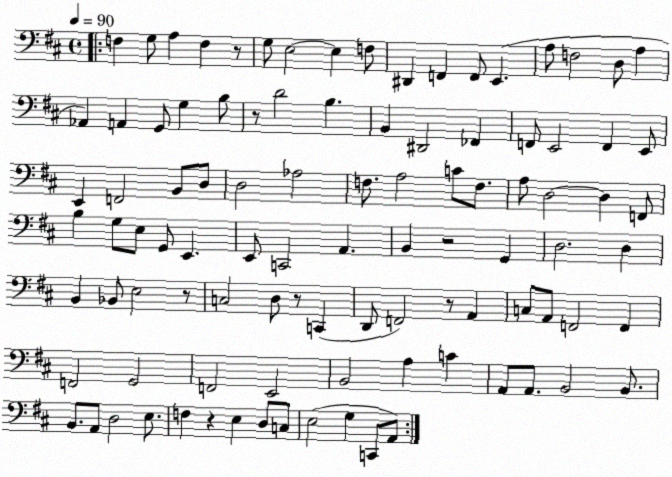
X:1
T:
M:C
L:1/8
Q:1/4=90
K:D clef=bass
|: =F,2 G, A,2 =F,2 z | G, E,4- E,2 =F, | ^D,,2 =F,,2 =F,, (E,,3 | A, =F,4 D, A,2 |
_A,,2) =A,,2 G,, G,2 B, | z D4 B,3 | B,,2 ^D,,4 _F,,2 | =F,, E,,4 =F,,2 E,, |
E,,2 =F,,4 B,, D, | D,4 _A,4 | =F,3/2 A,4 =C =F,3/2 | A, D,4- D,2 =F,, |
B,2 G, E, G,, E,,3 | E,, =C,,4 A,,3 | B,,2 z4 G,,2 | D,6 D,2 |
B,,2 _B,, E,4 z | =C,4 D, z (=C,,2 | D,, =F,,4) z A,,2 | =C, A,, =F,,4 =F,,2 |
=F,,4 G,,4 | =F,,4 E,,4 | B,,4 A,2 =C2 | A,, A,,3/2 B,,4 B,,3/2 |
B,,3/2 A,, D,4 E,3/2 | =F,2 z2 E,2 D, =C, | (E,4 G,2 =C,, A,,) :|